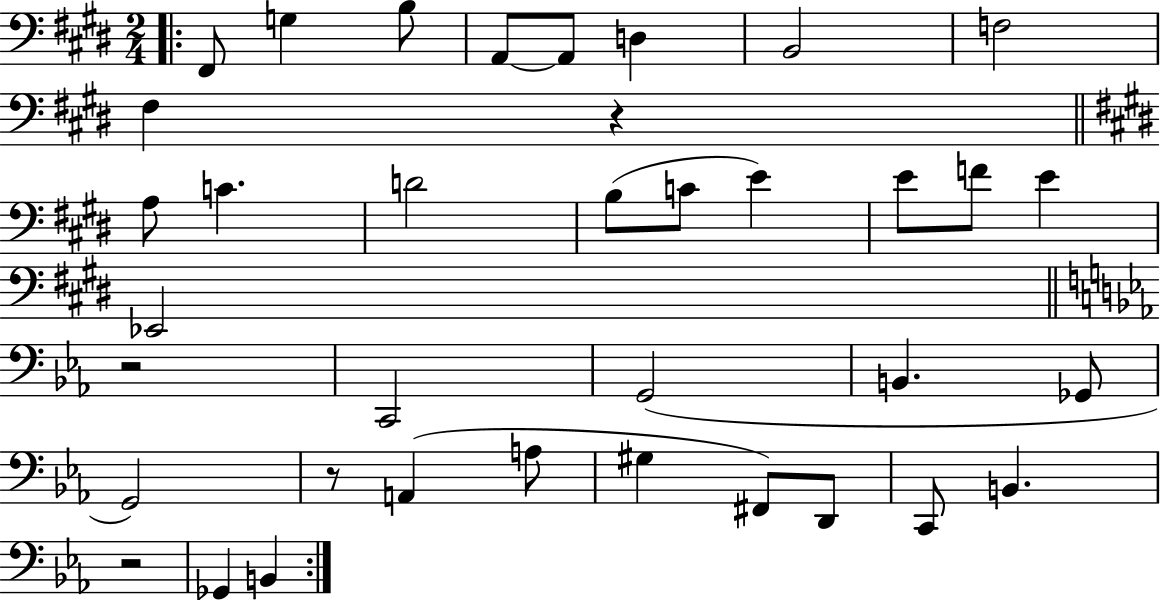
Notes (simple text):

F#2/e G3/q B3/e A2/e A2/e D3/q B2/h F3/h F#3/q R/q A3/e C4/q. D4/h B3/e C4/e E4/q E4/e F4/e E4/q Eb2/h R/h C2/h G2/h B2/q. Gb2/e G2/h R/e A2/q A3/e G#3/q F#2/e D2/e C2/e B2/q. R/h Gb2/q B2/q